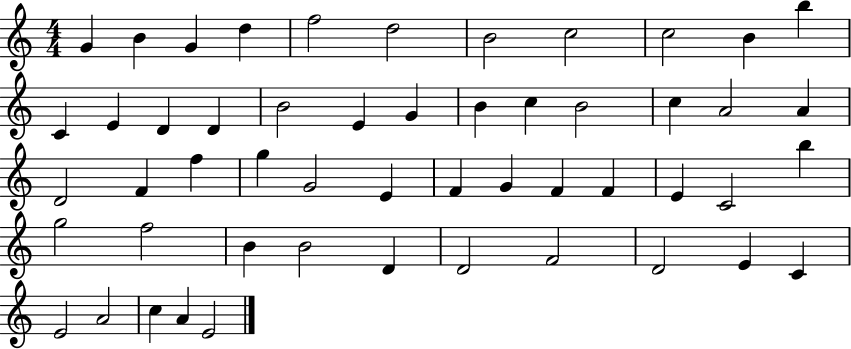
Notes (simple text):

G4/q B4/q G4/q D5/q F5/h D5/h B4/h C5/h C5/h B4/q B5/q C4/q E4/q D4/q D4/q B4/h E4/q G4/q B4/q C5/q B4/h C5/q A4/h A4/q D4/h F4/q F5/q G5/q G4/h E4/q F4/q G4/q F4/q F4/q E4/q C4/h B5/q G5/h F5/h B4/q B4/h D4/q D4/h F4/h D4/h E4/q C4/q E4/h A4/h C5/q A4/q E4/h